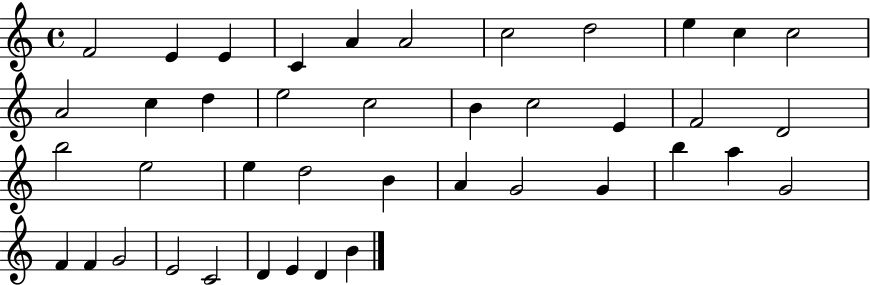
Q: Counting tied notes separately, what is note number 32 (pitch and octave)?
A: G4